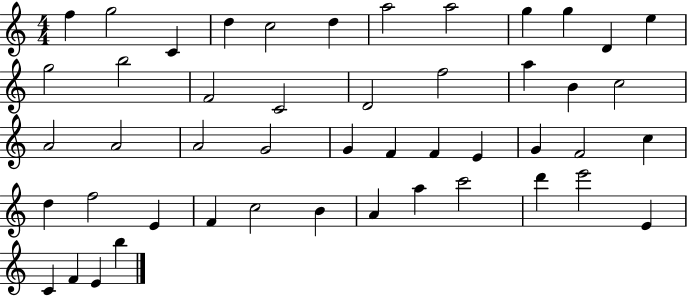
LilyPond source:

{
  \clef treble
  \numericTimeSignature
  \time 4/4
  \key c \major
  f''4 g''2 c'4 | d''4 c''2 d''4 | a''2 a''2 | g''4 g''4 d'4 e''4 | \break g''2 b''2 | f'2 c'2 | d'2 f''2 | a''4 b'4 c''2 | \break a'2 a'2 | a'2 g'2 | g'4 f'4 f'4 e'4 | g'4 f'2 c''4 | \break d''4 f''2 e'4 | f'4 c''2 b'4 | a'4 a''4 c'''2 | d'''4 e'''2 e'4 | \break c'4 f'4 e'4 b''4 | \bar "|."
}